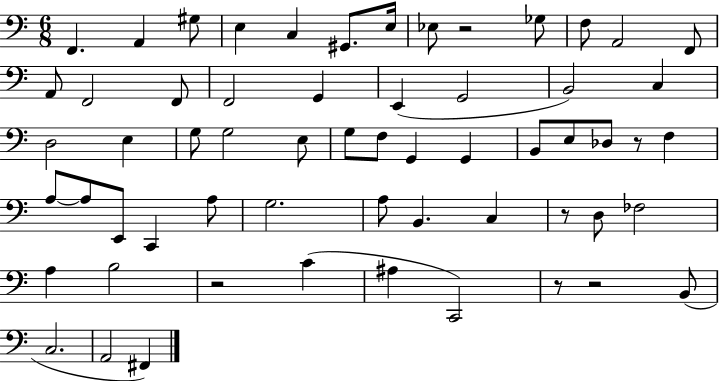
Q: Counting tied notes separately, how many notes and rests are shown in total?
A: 60